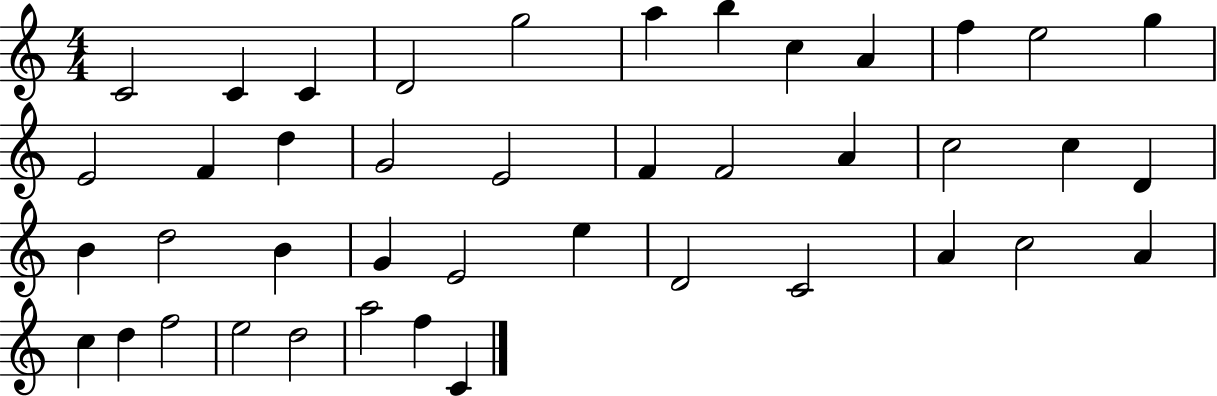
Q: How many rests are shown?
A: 0